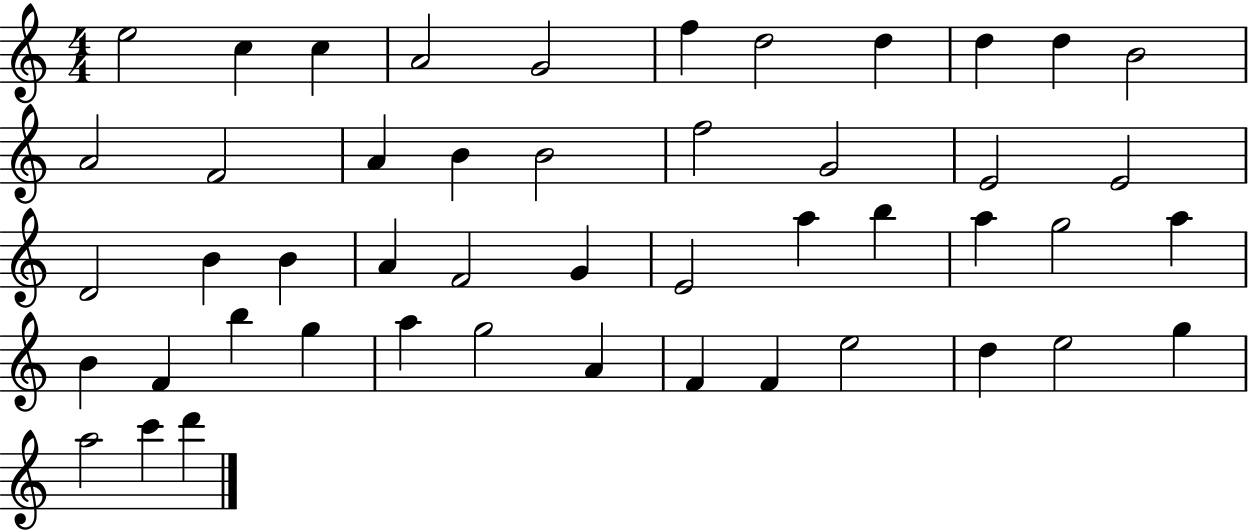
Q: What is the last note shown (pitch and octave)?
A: D6